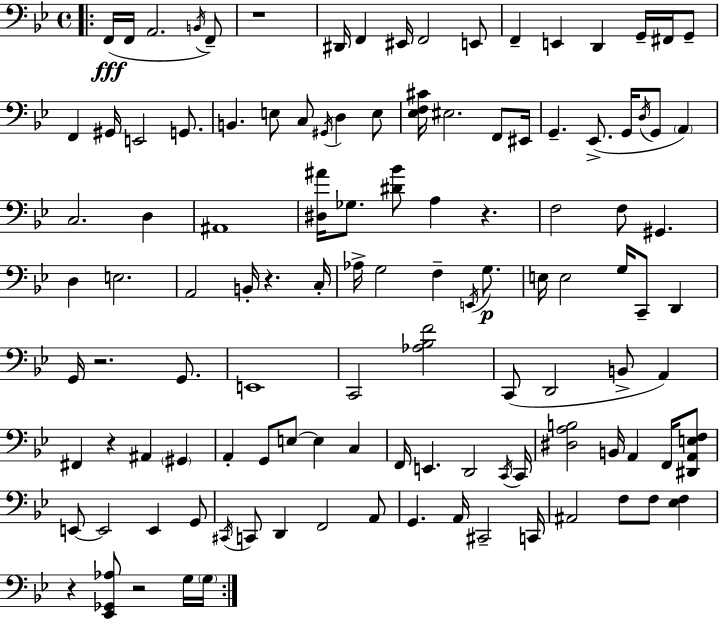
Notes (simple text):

F2/s F2/s A2/h. {B2/s} F2/e R/w D#2/s F2/q E#2/s F2/h E2/e F2/q E2/q D2/q G2/s F#2/s G2/e F2/q G#2/s E2/h G2/e. B2/q. E3/e C3/e {G#2/s} D3/q E3/e [Eb3,F3,C#4]/s E#3/h. F2/e E#2/s G2/q. Eb2/e. G2/s {D3/s} G2/e A2/q C3/h. D3/q A#2/w [D#3,A#4]/s Gb3/e. [D#4,Bb4]/e A3/q R/q. F3/h F3/e G#2/q. D3/q E3/h. A2/h B2/s R/q. C3/s Ab3/s G3/h F3/q {E2/s} G3/e. E3/s E3/h G3/s C2/e D2/q G2/s R/h. G2/e. E2/w C2/h [Ab3,Bb3,F4]/h C2/e D2/h B2/e A2/q F#2/q R/q A#2/q G#2/q A2/q G2/e E3/e E3/q C3/q F2/s E2/q. D2/h {C2/s} C2/s [D#3,A3,B3]/h B2/s A2/q F2/s [D#2,A2,E3,F3]/e E2/e E2/h E2/q G2/e {C#2/s} C2/e D2/q F2/h A2/e G2/q. A2/s C#2/h C2/s A#2/h F3/e F3/e [Eb3,F3]/q R/q [Eb2,Gb2,Ab3]/e R/h G3/s G3/s